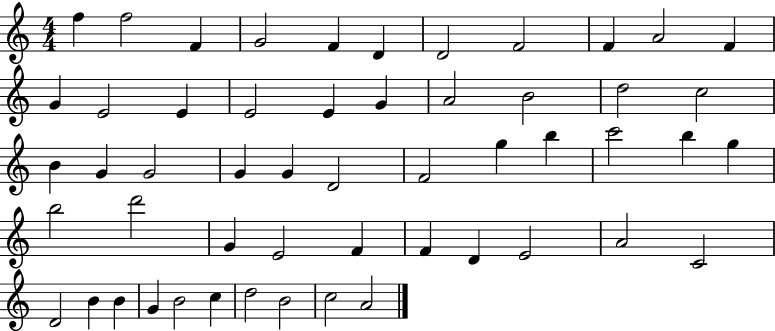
F5/q F5/h F4/q G4/h F4/q D4/q D4/h F4/h F4/q A4/h F4/q G4/q E4/h E4/q E4/h E4/q G4/q A4/h B4/h D5/h C5/h B4/q G4/q G4/h G4/q G4/q D4/h F4/h G5/q B5/q C6/h B5/q G5/q B5/h D6/h G4/q E4/h F4/q F4/q D4/q E4/h A4/h C4/h D4/h B4/q B4/q G4/q B4/h C5/q D5/h B4/h C5/h A4/h